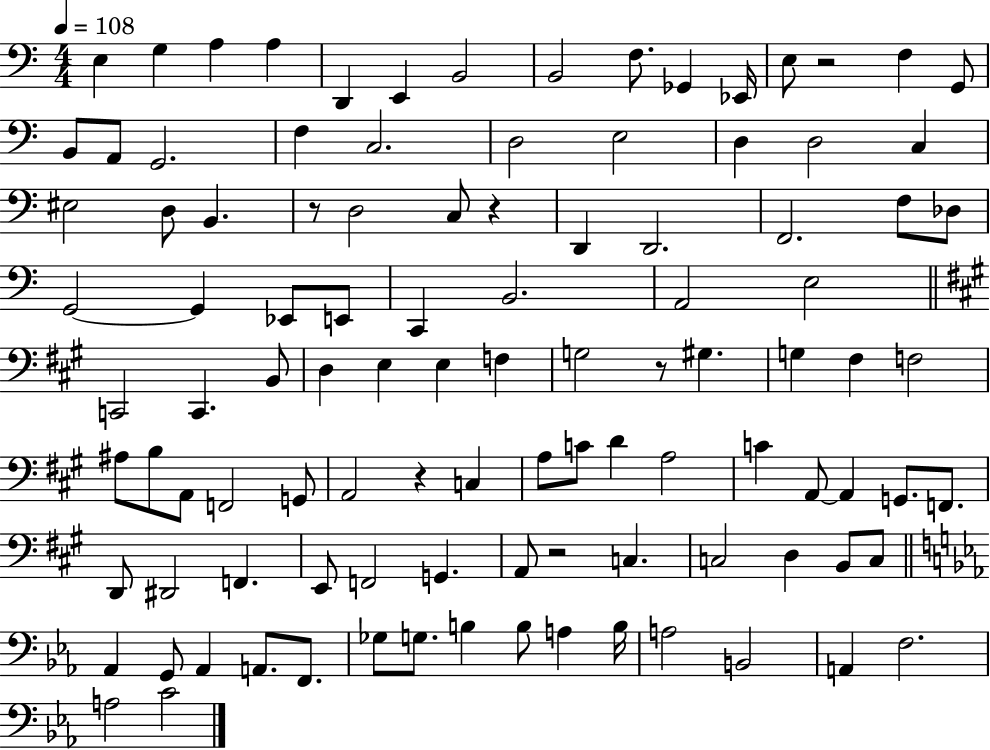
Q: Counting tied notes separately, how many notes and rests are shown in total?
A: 105